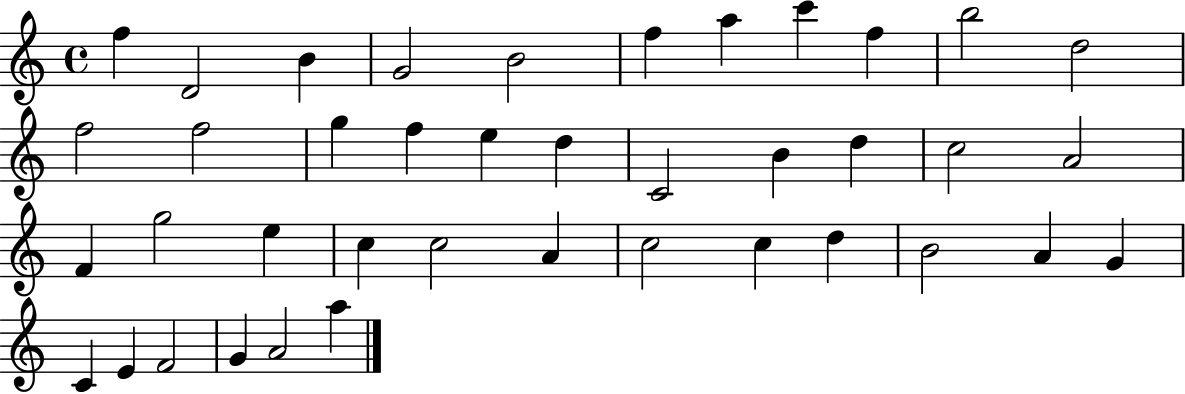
F5/q D4/h B4/q G4/h B4/h F5/q A5/q C6/q F5/q B5/h D5/h F5/h F5/h G5/q F5/q E5/q D5/q C4/h B4/q D5/q C5/h A4/h F4/q G5/h E5/q C5/q C5/h A4/q C5/h C5/q D5/q B4/h A4/q G4/q C4/q E4/q F4/h G4/q A4/h A5/q